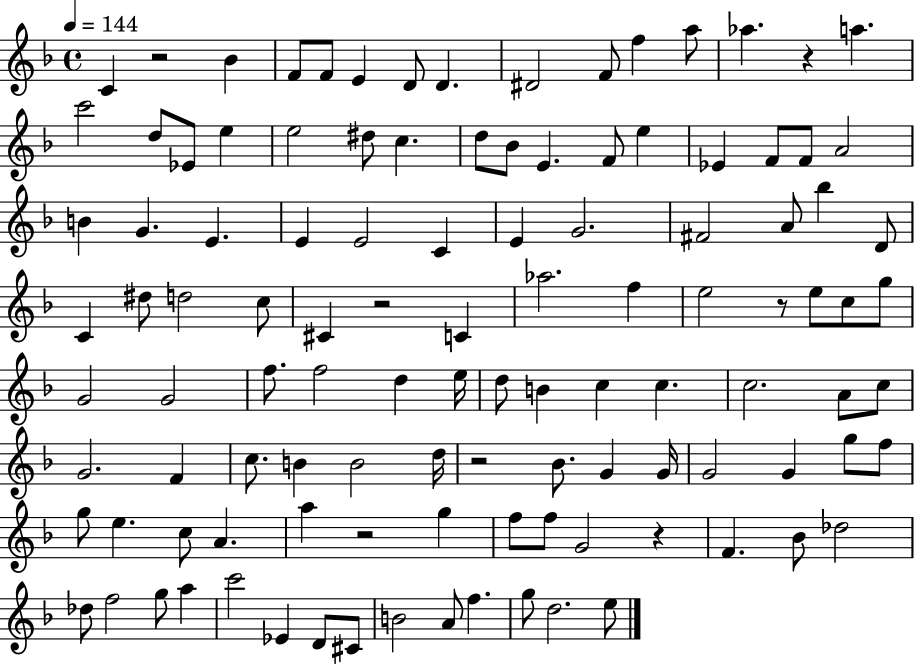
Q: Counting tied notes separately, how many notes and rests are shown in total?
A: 112